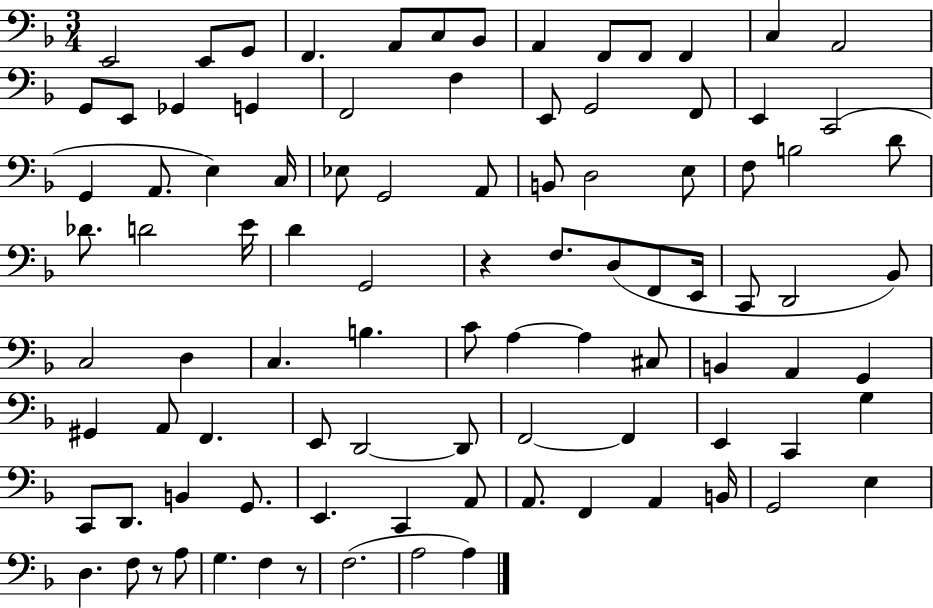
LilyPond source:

{
  \clef bass
  \numericTimeSignature
  \time 3/4
  \key f \major
  e,2 e,8 g,8 | f,4. a,8 c8 bes,8 | a,4 f,8 f,8 f,4 | c4 a,2 | \break g,8 e,8 ges,4 g,4 | f,2 f4 | e,8 g,2 f,8 | e,4 c,2( | \break g,4 a,8. e4) c16 | ees8 g,2 a,8 | b,8 d2 e8 | f8 b2 d'8 | \break des'8. d'2 e'16 | d'4 g,2 | r4 f8. d8( f,8 e,16 | c,8 d,2 bes,8) | \break c2 d4 | c4. b4. | c'8 a4~ a4 cis8 | b,4 a,4 g,4 | \break gis,4 a,8 f,4. | e,8 d,2~ d,8 | f,2~ f,4 | e,4 c,4 g4 | \break c,8 d,8. b,4 g,8. | e,4. c,4 a,8 | a,8. f,4 a,4 b,16 | g,2 e4 | \break d4. f8 r8 a8 | g4. f4 r8 | f2.( | a2 a4) | \break \bar "|."
}